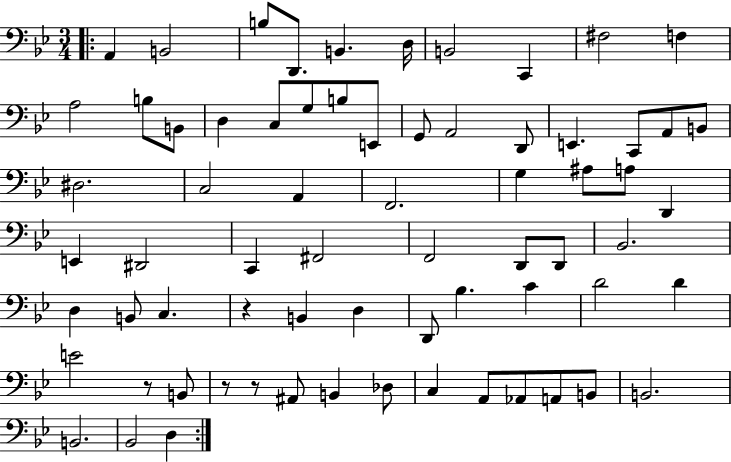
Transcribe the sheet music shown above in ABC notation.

X:1
T:
M:3/4
L:1/8
K:Bb clef=bass
|: A,,2 =B,,4 | =B, D,,3/2 =B,,3 D,/2 | =B,,4 C,,2 | ^F,4 =F,2 |
A,4 =B, =B,, | D,2 C, G, =B, =E,, | G,, A,,4 D,, | =E,,3 C,, A,, =B,, |
^D,6 | C,4 A,,2 | F,,6 | G,2 ^A, =A, D,,2 |
=E,,2 ^D,,4 | C,,2 ^F,,4 | F,,4 D,, D,, | B,,6 |
D,2 =B,, C,3 | z2 =B,,2 D,2 | D,, B,3 C2 | D4 D2 |
=E4 z =B,, | z z ^A,, =B,,2 _D, | C,2 A,, _A,, =A,, =B,, | =B,,6 |
=B,,6 | B,,4 D,2 :|